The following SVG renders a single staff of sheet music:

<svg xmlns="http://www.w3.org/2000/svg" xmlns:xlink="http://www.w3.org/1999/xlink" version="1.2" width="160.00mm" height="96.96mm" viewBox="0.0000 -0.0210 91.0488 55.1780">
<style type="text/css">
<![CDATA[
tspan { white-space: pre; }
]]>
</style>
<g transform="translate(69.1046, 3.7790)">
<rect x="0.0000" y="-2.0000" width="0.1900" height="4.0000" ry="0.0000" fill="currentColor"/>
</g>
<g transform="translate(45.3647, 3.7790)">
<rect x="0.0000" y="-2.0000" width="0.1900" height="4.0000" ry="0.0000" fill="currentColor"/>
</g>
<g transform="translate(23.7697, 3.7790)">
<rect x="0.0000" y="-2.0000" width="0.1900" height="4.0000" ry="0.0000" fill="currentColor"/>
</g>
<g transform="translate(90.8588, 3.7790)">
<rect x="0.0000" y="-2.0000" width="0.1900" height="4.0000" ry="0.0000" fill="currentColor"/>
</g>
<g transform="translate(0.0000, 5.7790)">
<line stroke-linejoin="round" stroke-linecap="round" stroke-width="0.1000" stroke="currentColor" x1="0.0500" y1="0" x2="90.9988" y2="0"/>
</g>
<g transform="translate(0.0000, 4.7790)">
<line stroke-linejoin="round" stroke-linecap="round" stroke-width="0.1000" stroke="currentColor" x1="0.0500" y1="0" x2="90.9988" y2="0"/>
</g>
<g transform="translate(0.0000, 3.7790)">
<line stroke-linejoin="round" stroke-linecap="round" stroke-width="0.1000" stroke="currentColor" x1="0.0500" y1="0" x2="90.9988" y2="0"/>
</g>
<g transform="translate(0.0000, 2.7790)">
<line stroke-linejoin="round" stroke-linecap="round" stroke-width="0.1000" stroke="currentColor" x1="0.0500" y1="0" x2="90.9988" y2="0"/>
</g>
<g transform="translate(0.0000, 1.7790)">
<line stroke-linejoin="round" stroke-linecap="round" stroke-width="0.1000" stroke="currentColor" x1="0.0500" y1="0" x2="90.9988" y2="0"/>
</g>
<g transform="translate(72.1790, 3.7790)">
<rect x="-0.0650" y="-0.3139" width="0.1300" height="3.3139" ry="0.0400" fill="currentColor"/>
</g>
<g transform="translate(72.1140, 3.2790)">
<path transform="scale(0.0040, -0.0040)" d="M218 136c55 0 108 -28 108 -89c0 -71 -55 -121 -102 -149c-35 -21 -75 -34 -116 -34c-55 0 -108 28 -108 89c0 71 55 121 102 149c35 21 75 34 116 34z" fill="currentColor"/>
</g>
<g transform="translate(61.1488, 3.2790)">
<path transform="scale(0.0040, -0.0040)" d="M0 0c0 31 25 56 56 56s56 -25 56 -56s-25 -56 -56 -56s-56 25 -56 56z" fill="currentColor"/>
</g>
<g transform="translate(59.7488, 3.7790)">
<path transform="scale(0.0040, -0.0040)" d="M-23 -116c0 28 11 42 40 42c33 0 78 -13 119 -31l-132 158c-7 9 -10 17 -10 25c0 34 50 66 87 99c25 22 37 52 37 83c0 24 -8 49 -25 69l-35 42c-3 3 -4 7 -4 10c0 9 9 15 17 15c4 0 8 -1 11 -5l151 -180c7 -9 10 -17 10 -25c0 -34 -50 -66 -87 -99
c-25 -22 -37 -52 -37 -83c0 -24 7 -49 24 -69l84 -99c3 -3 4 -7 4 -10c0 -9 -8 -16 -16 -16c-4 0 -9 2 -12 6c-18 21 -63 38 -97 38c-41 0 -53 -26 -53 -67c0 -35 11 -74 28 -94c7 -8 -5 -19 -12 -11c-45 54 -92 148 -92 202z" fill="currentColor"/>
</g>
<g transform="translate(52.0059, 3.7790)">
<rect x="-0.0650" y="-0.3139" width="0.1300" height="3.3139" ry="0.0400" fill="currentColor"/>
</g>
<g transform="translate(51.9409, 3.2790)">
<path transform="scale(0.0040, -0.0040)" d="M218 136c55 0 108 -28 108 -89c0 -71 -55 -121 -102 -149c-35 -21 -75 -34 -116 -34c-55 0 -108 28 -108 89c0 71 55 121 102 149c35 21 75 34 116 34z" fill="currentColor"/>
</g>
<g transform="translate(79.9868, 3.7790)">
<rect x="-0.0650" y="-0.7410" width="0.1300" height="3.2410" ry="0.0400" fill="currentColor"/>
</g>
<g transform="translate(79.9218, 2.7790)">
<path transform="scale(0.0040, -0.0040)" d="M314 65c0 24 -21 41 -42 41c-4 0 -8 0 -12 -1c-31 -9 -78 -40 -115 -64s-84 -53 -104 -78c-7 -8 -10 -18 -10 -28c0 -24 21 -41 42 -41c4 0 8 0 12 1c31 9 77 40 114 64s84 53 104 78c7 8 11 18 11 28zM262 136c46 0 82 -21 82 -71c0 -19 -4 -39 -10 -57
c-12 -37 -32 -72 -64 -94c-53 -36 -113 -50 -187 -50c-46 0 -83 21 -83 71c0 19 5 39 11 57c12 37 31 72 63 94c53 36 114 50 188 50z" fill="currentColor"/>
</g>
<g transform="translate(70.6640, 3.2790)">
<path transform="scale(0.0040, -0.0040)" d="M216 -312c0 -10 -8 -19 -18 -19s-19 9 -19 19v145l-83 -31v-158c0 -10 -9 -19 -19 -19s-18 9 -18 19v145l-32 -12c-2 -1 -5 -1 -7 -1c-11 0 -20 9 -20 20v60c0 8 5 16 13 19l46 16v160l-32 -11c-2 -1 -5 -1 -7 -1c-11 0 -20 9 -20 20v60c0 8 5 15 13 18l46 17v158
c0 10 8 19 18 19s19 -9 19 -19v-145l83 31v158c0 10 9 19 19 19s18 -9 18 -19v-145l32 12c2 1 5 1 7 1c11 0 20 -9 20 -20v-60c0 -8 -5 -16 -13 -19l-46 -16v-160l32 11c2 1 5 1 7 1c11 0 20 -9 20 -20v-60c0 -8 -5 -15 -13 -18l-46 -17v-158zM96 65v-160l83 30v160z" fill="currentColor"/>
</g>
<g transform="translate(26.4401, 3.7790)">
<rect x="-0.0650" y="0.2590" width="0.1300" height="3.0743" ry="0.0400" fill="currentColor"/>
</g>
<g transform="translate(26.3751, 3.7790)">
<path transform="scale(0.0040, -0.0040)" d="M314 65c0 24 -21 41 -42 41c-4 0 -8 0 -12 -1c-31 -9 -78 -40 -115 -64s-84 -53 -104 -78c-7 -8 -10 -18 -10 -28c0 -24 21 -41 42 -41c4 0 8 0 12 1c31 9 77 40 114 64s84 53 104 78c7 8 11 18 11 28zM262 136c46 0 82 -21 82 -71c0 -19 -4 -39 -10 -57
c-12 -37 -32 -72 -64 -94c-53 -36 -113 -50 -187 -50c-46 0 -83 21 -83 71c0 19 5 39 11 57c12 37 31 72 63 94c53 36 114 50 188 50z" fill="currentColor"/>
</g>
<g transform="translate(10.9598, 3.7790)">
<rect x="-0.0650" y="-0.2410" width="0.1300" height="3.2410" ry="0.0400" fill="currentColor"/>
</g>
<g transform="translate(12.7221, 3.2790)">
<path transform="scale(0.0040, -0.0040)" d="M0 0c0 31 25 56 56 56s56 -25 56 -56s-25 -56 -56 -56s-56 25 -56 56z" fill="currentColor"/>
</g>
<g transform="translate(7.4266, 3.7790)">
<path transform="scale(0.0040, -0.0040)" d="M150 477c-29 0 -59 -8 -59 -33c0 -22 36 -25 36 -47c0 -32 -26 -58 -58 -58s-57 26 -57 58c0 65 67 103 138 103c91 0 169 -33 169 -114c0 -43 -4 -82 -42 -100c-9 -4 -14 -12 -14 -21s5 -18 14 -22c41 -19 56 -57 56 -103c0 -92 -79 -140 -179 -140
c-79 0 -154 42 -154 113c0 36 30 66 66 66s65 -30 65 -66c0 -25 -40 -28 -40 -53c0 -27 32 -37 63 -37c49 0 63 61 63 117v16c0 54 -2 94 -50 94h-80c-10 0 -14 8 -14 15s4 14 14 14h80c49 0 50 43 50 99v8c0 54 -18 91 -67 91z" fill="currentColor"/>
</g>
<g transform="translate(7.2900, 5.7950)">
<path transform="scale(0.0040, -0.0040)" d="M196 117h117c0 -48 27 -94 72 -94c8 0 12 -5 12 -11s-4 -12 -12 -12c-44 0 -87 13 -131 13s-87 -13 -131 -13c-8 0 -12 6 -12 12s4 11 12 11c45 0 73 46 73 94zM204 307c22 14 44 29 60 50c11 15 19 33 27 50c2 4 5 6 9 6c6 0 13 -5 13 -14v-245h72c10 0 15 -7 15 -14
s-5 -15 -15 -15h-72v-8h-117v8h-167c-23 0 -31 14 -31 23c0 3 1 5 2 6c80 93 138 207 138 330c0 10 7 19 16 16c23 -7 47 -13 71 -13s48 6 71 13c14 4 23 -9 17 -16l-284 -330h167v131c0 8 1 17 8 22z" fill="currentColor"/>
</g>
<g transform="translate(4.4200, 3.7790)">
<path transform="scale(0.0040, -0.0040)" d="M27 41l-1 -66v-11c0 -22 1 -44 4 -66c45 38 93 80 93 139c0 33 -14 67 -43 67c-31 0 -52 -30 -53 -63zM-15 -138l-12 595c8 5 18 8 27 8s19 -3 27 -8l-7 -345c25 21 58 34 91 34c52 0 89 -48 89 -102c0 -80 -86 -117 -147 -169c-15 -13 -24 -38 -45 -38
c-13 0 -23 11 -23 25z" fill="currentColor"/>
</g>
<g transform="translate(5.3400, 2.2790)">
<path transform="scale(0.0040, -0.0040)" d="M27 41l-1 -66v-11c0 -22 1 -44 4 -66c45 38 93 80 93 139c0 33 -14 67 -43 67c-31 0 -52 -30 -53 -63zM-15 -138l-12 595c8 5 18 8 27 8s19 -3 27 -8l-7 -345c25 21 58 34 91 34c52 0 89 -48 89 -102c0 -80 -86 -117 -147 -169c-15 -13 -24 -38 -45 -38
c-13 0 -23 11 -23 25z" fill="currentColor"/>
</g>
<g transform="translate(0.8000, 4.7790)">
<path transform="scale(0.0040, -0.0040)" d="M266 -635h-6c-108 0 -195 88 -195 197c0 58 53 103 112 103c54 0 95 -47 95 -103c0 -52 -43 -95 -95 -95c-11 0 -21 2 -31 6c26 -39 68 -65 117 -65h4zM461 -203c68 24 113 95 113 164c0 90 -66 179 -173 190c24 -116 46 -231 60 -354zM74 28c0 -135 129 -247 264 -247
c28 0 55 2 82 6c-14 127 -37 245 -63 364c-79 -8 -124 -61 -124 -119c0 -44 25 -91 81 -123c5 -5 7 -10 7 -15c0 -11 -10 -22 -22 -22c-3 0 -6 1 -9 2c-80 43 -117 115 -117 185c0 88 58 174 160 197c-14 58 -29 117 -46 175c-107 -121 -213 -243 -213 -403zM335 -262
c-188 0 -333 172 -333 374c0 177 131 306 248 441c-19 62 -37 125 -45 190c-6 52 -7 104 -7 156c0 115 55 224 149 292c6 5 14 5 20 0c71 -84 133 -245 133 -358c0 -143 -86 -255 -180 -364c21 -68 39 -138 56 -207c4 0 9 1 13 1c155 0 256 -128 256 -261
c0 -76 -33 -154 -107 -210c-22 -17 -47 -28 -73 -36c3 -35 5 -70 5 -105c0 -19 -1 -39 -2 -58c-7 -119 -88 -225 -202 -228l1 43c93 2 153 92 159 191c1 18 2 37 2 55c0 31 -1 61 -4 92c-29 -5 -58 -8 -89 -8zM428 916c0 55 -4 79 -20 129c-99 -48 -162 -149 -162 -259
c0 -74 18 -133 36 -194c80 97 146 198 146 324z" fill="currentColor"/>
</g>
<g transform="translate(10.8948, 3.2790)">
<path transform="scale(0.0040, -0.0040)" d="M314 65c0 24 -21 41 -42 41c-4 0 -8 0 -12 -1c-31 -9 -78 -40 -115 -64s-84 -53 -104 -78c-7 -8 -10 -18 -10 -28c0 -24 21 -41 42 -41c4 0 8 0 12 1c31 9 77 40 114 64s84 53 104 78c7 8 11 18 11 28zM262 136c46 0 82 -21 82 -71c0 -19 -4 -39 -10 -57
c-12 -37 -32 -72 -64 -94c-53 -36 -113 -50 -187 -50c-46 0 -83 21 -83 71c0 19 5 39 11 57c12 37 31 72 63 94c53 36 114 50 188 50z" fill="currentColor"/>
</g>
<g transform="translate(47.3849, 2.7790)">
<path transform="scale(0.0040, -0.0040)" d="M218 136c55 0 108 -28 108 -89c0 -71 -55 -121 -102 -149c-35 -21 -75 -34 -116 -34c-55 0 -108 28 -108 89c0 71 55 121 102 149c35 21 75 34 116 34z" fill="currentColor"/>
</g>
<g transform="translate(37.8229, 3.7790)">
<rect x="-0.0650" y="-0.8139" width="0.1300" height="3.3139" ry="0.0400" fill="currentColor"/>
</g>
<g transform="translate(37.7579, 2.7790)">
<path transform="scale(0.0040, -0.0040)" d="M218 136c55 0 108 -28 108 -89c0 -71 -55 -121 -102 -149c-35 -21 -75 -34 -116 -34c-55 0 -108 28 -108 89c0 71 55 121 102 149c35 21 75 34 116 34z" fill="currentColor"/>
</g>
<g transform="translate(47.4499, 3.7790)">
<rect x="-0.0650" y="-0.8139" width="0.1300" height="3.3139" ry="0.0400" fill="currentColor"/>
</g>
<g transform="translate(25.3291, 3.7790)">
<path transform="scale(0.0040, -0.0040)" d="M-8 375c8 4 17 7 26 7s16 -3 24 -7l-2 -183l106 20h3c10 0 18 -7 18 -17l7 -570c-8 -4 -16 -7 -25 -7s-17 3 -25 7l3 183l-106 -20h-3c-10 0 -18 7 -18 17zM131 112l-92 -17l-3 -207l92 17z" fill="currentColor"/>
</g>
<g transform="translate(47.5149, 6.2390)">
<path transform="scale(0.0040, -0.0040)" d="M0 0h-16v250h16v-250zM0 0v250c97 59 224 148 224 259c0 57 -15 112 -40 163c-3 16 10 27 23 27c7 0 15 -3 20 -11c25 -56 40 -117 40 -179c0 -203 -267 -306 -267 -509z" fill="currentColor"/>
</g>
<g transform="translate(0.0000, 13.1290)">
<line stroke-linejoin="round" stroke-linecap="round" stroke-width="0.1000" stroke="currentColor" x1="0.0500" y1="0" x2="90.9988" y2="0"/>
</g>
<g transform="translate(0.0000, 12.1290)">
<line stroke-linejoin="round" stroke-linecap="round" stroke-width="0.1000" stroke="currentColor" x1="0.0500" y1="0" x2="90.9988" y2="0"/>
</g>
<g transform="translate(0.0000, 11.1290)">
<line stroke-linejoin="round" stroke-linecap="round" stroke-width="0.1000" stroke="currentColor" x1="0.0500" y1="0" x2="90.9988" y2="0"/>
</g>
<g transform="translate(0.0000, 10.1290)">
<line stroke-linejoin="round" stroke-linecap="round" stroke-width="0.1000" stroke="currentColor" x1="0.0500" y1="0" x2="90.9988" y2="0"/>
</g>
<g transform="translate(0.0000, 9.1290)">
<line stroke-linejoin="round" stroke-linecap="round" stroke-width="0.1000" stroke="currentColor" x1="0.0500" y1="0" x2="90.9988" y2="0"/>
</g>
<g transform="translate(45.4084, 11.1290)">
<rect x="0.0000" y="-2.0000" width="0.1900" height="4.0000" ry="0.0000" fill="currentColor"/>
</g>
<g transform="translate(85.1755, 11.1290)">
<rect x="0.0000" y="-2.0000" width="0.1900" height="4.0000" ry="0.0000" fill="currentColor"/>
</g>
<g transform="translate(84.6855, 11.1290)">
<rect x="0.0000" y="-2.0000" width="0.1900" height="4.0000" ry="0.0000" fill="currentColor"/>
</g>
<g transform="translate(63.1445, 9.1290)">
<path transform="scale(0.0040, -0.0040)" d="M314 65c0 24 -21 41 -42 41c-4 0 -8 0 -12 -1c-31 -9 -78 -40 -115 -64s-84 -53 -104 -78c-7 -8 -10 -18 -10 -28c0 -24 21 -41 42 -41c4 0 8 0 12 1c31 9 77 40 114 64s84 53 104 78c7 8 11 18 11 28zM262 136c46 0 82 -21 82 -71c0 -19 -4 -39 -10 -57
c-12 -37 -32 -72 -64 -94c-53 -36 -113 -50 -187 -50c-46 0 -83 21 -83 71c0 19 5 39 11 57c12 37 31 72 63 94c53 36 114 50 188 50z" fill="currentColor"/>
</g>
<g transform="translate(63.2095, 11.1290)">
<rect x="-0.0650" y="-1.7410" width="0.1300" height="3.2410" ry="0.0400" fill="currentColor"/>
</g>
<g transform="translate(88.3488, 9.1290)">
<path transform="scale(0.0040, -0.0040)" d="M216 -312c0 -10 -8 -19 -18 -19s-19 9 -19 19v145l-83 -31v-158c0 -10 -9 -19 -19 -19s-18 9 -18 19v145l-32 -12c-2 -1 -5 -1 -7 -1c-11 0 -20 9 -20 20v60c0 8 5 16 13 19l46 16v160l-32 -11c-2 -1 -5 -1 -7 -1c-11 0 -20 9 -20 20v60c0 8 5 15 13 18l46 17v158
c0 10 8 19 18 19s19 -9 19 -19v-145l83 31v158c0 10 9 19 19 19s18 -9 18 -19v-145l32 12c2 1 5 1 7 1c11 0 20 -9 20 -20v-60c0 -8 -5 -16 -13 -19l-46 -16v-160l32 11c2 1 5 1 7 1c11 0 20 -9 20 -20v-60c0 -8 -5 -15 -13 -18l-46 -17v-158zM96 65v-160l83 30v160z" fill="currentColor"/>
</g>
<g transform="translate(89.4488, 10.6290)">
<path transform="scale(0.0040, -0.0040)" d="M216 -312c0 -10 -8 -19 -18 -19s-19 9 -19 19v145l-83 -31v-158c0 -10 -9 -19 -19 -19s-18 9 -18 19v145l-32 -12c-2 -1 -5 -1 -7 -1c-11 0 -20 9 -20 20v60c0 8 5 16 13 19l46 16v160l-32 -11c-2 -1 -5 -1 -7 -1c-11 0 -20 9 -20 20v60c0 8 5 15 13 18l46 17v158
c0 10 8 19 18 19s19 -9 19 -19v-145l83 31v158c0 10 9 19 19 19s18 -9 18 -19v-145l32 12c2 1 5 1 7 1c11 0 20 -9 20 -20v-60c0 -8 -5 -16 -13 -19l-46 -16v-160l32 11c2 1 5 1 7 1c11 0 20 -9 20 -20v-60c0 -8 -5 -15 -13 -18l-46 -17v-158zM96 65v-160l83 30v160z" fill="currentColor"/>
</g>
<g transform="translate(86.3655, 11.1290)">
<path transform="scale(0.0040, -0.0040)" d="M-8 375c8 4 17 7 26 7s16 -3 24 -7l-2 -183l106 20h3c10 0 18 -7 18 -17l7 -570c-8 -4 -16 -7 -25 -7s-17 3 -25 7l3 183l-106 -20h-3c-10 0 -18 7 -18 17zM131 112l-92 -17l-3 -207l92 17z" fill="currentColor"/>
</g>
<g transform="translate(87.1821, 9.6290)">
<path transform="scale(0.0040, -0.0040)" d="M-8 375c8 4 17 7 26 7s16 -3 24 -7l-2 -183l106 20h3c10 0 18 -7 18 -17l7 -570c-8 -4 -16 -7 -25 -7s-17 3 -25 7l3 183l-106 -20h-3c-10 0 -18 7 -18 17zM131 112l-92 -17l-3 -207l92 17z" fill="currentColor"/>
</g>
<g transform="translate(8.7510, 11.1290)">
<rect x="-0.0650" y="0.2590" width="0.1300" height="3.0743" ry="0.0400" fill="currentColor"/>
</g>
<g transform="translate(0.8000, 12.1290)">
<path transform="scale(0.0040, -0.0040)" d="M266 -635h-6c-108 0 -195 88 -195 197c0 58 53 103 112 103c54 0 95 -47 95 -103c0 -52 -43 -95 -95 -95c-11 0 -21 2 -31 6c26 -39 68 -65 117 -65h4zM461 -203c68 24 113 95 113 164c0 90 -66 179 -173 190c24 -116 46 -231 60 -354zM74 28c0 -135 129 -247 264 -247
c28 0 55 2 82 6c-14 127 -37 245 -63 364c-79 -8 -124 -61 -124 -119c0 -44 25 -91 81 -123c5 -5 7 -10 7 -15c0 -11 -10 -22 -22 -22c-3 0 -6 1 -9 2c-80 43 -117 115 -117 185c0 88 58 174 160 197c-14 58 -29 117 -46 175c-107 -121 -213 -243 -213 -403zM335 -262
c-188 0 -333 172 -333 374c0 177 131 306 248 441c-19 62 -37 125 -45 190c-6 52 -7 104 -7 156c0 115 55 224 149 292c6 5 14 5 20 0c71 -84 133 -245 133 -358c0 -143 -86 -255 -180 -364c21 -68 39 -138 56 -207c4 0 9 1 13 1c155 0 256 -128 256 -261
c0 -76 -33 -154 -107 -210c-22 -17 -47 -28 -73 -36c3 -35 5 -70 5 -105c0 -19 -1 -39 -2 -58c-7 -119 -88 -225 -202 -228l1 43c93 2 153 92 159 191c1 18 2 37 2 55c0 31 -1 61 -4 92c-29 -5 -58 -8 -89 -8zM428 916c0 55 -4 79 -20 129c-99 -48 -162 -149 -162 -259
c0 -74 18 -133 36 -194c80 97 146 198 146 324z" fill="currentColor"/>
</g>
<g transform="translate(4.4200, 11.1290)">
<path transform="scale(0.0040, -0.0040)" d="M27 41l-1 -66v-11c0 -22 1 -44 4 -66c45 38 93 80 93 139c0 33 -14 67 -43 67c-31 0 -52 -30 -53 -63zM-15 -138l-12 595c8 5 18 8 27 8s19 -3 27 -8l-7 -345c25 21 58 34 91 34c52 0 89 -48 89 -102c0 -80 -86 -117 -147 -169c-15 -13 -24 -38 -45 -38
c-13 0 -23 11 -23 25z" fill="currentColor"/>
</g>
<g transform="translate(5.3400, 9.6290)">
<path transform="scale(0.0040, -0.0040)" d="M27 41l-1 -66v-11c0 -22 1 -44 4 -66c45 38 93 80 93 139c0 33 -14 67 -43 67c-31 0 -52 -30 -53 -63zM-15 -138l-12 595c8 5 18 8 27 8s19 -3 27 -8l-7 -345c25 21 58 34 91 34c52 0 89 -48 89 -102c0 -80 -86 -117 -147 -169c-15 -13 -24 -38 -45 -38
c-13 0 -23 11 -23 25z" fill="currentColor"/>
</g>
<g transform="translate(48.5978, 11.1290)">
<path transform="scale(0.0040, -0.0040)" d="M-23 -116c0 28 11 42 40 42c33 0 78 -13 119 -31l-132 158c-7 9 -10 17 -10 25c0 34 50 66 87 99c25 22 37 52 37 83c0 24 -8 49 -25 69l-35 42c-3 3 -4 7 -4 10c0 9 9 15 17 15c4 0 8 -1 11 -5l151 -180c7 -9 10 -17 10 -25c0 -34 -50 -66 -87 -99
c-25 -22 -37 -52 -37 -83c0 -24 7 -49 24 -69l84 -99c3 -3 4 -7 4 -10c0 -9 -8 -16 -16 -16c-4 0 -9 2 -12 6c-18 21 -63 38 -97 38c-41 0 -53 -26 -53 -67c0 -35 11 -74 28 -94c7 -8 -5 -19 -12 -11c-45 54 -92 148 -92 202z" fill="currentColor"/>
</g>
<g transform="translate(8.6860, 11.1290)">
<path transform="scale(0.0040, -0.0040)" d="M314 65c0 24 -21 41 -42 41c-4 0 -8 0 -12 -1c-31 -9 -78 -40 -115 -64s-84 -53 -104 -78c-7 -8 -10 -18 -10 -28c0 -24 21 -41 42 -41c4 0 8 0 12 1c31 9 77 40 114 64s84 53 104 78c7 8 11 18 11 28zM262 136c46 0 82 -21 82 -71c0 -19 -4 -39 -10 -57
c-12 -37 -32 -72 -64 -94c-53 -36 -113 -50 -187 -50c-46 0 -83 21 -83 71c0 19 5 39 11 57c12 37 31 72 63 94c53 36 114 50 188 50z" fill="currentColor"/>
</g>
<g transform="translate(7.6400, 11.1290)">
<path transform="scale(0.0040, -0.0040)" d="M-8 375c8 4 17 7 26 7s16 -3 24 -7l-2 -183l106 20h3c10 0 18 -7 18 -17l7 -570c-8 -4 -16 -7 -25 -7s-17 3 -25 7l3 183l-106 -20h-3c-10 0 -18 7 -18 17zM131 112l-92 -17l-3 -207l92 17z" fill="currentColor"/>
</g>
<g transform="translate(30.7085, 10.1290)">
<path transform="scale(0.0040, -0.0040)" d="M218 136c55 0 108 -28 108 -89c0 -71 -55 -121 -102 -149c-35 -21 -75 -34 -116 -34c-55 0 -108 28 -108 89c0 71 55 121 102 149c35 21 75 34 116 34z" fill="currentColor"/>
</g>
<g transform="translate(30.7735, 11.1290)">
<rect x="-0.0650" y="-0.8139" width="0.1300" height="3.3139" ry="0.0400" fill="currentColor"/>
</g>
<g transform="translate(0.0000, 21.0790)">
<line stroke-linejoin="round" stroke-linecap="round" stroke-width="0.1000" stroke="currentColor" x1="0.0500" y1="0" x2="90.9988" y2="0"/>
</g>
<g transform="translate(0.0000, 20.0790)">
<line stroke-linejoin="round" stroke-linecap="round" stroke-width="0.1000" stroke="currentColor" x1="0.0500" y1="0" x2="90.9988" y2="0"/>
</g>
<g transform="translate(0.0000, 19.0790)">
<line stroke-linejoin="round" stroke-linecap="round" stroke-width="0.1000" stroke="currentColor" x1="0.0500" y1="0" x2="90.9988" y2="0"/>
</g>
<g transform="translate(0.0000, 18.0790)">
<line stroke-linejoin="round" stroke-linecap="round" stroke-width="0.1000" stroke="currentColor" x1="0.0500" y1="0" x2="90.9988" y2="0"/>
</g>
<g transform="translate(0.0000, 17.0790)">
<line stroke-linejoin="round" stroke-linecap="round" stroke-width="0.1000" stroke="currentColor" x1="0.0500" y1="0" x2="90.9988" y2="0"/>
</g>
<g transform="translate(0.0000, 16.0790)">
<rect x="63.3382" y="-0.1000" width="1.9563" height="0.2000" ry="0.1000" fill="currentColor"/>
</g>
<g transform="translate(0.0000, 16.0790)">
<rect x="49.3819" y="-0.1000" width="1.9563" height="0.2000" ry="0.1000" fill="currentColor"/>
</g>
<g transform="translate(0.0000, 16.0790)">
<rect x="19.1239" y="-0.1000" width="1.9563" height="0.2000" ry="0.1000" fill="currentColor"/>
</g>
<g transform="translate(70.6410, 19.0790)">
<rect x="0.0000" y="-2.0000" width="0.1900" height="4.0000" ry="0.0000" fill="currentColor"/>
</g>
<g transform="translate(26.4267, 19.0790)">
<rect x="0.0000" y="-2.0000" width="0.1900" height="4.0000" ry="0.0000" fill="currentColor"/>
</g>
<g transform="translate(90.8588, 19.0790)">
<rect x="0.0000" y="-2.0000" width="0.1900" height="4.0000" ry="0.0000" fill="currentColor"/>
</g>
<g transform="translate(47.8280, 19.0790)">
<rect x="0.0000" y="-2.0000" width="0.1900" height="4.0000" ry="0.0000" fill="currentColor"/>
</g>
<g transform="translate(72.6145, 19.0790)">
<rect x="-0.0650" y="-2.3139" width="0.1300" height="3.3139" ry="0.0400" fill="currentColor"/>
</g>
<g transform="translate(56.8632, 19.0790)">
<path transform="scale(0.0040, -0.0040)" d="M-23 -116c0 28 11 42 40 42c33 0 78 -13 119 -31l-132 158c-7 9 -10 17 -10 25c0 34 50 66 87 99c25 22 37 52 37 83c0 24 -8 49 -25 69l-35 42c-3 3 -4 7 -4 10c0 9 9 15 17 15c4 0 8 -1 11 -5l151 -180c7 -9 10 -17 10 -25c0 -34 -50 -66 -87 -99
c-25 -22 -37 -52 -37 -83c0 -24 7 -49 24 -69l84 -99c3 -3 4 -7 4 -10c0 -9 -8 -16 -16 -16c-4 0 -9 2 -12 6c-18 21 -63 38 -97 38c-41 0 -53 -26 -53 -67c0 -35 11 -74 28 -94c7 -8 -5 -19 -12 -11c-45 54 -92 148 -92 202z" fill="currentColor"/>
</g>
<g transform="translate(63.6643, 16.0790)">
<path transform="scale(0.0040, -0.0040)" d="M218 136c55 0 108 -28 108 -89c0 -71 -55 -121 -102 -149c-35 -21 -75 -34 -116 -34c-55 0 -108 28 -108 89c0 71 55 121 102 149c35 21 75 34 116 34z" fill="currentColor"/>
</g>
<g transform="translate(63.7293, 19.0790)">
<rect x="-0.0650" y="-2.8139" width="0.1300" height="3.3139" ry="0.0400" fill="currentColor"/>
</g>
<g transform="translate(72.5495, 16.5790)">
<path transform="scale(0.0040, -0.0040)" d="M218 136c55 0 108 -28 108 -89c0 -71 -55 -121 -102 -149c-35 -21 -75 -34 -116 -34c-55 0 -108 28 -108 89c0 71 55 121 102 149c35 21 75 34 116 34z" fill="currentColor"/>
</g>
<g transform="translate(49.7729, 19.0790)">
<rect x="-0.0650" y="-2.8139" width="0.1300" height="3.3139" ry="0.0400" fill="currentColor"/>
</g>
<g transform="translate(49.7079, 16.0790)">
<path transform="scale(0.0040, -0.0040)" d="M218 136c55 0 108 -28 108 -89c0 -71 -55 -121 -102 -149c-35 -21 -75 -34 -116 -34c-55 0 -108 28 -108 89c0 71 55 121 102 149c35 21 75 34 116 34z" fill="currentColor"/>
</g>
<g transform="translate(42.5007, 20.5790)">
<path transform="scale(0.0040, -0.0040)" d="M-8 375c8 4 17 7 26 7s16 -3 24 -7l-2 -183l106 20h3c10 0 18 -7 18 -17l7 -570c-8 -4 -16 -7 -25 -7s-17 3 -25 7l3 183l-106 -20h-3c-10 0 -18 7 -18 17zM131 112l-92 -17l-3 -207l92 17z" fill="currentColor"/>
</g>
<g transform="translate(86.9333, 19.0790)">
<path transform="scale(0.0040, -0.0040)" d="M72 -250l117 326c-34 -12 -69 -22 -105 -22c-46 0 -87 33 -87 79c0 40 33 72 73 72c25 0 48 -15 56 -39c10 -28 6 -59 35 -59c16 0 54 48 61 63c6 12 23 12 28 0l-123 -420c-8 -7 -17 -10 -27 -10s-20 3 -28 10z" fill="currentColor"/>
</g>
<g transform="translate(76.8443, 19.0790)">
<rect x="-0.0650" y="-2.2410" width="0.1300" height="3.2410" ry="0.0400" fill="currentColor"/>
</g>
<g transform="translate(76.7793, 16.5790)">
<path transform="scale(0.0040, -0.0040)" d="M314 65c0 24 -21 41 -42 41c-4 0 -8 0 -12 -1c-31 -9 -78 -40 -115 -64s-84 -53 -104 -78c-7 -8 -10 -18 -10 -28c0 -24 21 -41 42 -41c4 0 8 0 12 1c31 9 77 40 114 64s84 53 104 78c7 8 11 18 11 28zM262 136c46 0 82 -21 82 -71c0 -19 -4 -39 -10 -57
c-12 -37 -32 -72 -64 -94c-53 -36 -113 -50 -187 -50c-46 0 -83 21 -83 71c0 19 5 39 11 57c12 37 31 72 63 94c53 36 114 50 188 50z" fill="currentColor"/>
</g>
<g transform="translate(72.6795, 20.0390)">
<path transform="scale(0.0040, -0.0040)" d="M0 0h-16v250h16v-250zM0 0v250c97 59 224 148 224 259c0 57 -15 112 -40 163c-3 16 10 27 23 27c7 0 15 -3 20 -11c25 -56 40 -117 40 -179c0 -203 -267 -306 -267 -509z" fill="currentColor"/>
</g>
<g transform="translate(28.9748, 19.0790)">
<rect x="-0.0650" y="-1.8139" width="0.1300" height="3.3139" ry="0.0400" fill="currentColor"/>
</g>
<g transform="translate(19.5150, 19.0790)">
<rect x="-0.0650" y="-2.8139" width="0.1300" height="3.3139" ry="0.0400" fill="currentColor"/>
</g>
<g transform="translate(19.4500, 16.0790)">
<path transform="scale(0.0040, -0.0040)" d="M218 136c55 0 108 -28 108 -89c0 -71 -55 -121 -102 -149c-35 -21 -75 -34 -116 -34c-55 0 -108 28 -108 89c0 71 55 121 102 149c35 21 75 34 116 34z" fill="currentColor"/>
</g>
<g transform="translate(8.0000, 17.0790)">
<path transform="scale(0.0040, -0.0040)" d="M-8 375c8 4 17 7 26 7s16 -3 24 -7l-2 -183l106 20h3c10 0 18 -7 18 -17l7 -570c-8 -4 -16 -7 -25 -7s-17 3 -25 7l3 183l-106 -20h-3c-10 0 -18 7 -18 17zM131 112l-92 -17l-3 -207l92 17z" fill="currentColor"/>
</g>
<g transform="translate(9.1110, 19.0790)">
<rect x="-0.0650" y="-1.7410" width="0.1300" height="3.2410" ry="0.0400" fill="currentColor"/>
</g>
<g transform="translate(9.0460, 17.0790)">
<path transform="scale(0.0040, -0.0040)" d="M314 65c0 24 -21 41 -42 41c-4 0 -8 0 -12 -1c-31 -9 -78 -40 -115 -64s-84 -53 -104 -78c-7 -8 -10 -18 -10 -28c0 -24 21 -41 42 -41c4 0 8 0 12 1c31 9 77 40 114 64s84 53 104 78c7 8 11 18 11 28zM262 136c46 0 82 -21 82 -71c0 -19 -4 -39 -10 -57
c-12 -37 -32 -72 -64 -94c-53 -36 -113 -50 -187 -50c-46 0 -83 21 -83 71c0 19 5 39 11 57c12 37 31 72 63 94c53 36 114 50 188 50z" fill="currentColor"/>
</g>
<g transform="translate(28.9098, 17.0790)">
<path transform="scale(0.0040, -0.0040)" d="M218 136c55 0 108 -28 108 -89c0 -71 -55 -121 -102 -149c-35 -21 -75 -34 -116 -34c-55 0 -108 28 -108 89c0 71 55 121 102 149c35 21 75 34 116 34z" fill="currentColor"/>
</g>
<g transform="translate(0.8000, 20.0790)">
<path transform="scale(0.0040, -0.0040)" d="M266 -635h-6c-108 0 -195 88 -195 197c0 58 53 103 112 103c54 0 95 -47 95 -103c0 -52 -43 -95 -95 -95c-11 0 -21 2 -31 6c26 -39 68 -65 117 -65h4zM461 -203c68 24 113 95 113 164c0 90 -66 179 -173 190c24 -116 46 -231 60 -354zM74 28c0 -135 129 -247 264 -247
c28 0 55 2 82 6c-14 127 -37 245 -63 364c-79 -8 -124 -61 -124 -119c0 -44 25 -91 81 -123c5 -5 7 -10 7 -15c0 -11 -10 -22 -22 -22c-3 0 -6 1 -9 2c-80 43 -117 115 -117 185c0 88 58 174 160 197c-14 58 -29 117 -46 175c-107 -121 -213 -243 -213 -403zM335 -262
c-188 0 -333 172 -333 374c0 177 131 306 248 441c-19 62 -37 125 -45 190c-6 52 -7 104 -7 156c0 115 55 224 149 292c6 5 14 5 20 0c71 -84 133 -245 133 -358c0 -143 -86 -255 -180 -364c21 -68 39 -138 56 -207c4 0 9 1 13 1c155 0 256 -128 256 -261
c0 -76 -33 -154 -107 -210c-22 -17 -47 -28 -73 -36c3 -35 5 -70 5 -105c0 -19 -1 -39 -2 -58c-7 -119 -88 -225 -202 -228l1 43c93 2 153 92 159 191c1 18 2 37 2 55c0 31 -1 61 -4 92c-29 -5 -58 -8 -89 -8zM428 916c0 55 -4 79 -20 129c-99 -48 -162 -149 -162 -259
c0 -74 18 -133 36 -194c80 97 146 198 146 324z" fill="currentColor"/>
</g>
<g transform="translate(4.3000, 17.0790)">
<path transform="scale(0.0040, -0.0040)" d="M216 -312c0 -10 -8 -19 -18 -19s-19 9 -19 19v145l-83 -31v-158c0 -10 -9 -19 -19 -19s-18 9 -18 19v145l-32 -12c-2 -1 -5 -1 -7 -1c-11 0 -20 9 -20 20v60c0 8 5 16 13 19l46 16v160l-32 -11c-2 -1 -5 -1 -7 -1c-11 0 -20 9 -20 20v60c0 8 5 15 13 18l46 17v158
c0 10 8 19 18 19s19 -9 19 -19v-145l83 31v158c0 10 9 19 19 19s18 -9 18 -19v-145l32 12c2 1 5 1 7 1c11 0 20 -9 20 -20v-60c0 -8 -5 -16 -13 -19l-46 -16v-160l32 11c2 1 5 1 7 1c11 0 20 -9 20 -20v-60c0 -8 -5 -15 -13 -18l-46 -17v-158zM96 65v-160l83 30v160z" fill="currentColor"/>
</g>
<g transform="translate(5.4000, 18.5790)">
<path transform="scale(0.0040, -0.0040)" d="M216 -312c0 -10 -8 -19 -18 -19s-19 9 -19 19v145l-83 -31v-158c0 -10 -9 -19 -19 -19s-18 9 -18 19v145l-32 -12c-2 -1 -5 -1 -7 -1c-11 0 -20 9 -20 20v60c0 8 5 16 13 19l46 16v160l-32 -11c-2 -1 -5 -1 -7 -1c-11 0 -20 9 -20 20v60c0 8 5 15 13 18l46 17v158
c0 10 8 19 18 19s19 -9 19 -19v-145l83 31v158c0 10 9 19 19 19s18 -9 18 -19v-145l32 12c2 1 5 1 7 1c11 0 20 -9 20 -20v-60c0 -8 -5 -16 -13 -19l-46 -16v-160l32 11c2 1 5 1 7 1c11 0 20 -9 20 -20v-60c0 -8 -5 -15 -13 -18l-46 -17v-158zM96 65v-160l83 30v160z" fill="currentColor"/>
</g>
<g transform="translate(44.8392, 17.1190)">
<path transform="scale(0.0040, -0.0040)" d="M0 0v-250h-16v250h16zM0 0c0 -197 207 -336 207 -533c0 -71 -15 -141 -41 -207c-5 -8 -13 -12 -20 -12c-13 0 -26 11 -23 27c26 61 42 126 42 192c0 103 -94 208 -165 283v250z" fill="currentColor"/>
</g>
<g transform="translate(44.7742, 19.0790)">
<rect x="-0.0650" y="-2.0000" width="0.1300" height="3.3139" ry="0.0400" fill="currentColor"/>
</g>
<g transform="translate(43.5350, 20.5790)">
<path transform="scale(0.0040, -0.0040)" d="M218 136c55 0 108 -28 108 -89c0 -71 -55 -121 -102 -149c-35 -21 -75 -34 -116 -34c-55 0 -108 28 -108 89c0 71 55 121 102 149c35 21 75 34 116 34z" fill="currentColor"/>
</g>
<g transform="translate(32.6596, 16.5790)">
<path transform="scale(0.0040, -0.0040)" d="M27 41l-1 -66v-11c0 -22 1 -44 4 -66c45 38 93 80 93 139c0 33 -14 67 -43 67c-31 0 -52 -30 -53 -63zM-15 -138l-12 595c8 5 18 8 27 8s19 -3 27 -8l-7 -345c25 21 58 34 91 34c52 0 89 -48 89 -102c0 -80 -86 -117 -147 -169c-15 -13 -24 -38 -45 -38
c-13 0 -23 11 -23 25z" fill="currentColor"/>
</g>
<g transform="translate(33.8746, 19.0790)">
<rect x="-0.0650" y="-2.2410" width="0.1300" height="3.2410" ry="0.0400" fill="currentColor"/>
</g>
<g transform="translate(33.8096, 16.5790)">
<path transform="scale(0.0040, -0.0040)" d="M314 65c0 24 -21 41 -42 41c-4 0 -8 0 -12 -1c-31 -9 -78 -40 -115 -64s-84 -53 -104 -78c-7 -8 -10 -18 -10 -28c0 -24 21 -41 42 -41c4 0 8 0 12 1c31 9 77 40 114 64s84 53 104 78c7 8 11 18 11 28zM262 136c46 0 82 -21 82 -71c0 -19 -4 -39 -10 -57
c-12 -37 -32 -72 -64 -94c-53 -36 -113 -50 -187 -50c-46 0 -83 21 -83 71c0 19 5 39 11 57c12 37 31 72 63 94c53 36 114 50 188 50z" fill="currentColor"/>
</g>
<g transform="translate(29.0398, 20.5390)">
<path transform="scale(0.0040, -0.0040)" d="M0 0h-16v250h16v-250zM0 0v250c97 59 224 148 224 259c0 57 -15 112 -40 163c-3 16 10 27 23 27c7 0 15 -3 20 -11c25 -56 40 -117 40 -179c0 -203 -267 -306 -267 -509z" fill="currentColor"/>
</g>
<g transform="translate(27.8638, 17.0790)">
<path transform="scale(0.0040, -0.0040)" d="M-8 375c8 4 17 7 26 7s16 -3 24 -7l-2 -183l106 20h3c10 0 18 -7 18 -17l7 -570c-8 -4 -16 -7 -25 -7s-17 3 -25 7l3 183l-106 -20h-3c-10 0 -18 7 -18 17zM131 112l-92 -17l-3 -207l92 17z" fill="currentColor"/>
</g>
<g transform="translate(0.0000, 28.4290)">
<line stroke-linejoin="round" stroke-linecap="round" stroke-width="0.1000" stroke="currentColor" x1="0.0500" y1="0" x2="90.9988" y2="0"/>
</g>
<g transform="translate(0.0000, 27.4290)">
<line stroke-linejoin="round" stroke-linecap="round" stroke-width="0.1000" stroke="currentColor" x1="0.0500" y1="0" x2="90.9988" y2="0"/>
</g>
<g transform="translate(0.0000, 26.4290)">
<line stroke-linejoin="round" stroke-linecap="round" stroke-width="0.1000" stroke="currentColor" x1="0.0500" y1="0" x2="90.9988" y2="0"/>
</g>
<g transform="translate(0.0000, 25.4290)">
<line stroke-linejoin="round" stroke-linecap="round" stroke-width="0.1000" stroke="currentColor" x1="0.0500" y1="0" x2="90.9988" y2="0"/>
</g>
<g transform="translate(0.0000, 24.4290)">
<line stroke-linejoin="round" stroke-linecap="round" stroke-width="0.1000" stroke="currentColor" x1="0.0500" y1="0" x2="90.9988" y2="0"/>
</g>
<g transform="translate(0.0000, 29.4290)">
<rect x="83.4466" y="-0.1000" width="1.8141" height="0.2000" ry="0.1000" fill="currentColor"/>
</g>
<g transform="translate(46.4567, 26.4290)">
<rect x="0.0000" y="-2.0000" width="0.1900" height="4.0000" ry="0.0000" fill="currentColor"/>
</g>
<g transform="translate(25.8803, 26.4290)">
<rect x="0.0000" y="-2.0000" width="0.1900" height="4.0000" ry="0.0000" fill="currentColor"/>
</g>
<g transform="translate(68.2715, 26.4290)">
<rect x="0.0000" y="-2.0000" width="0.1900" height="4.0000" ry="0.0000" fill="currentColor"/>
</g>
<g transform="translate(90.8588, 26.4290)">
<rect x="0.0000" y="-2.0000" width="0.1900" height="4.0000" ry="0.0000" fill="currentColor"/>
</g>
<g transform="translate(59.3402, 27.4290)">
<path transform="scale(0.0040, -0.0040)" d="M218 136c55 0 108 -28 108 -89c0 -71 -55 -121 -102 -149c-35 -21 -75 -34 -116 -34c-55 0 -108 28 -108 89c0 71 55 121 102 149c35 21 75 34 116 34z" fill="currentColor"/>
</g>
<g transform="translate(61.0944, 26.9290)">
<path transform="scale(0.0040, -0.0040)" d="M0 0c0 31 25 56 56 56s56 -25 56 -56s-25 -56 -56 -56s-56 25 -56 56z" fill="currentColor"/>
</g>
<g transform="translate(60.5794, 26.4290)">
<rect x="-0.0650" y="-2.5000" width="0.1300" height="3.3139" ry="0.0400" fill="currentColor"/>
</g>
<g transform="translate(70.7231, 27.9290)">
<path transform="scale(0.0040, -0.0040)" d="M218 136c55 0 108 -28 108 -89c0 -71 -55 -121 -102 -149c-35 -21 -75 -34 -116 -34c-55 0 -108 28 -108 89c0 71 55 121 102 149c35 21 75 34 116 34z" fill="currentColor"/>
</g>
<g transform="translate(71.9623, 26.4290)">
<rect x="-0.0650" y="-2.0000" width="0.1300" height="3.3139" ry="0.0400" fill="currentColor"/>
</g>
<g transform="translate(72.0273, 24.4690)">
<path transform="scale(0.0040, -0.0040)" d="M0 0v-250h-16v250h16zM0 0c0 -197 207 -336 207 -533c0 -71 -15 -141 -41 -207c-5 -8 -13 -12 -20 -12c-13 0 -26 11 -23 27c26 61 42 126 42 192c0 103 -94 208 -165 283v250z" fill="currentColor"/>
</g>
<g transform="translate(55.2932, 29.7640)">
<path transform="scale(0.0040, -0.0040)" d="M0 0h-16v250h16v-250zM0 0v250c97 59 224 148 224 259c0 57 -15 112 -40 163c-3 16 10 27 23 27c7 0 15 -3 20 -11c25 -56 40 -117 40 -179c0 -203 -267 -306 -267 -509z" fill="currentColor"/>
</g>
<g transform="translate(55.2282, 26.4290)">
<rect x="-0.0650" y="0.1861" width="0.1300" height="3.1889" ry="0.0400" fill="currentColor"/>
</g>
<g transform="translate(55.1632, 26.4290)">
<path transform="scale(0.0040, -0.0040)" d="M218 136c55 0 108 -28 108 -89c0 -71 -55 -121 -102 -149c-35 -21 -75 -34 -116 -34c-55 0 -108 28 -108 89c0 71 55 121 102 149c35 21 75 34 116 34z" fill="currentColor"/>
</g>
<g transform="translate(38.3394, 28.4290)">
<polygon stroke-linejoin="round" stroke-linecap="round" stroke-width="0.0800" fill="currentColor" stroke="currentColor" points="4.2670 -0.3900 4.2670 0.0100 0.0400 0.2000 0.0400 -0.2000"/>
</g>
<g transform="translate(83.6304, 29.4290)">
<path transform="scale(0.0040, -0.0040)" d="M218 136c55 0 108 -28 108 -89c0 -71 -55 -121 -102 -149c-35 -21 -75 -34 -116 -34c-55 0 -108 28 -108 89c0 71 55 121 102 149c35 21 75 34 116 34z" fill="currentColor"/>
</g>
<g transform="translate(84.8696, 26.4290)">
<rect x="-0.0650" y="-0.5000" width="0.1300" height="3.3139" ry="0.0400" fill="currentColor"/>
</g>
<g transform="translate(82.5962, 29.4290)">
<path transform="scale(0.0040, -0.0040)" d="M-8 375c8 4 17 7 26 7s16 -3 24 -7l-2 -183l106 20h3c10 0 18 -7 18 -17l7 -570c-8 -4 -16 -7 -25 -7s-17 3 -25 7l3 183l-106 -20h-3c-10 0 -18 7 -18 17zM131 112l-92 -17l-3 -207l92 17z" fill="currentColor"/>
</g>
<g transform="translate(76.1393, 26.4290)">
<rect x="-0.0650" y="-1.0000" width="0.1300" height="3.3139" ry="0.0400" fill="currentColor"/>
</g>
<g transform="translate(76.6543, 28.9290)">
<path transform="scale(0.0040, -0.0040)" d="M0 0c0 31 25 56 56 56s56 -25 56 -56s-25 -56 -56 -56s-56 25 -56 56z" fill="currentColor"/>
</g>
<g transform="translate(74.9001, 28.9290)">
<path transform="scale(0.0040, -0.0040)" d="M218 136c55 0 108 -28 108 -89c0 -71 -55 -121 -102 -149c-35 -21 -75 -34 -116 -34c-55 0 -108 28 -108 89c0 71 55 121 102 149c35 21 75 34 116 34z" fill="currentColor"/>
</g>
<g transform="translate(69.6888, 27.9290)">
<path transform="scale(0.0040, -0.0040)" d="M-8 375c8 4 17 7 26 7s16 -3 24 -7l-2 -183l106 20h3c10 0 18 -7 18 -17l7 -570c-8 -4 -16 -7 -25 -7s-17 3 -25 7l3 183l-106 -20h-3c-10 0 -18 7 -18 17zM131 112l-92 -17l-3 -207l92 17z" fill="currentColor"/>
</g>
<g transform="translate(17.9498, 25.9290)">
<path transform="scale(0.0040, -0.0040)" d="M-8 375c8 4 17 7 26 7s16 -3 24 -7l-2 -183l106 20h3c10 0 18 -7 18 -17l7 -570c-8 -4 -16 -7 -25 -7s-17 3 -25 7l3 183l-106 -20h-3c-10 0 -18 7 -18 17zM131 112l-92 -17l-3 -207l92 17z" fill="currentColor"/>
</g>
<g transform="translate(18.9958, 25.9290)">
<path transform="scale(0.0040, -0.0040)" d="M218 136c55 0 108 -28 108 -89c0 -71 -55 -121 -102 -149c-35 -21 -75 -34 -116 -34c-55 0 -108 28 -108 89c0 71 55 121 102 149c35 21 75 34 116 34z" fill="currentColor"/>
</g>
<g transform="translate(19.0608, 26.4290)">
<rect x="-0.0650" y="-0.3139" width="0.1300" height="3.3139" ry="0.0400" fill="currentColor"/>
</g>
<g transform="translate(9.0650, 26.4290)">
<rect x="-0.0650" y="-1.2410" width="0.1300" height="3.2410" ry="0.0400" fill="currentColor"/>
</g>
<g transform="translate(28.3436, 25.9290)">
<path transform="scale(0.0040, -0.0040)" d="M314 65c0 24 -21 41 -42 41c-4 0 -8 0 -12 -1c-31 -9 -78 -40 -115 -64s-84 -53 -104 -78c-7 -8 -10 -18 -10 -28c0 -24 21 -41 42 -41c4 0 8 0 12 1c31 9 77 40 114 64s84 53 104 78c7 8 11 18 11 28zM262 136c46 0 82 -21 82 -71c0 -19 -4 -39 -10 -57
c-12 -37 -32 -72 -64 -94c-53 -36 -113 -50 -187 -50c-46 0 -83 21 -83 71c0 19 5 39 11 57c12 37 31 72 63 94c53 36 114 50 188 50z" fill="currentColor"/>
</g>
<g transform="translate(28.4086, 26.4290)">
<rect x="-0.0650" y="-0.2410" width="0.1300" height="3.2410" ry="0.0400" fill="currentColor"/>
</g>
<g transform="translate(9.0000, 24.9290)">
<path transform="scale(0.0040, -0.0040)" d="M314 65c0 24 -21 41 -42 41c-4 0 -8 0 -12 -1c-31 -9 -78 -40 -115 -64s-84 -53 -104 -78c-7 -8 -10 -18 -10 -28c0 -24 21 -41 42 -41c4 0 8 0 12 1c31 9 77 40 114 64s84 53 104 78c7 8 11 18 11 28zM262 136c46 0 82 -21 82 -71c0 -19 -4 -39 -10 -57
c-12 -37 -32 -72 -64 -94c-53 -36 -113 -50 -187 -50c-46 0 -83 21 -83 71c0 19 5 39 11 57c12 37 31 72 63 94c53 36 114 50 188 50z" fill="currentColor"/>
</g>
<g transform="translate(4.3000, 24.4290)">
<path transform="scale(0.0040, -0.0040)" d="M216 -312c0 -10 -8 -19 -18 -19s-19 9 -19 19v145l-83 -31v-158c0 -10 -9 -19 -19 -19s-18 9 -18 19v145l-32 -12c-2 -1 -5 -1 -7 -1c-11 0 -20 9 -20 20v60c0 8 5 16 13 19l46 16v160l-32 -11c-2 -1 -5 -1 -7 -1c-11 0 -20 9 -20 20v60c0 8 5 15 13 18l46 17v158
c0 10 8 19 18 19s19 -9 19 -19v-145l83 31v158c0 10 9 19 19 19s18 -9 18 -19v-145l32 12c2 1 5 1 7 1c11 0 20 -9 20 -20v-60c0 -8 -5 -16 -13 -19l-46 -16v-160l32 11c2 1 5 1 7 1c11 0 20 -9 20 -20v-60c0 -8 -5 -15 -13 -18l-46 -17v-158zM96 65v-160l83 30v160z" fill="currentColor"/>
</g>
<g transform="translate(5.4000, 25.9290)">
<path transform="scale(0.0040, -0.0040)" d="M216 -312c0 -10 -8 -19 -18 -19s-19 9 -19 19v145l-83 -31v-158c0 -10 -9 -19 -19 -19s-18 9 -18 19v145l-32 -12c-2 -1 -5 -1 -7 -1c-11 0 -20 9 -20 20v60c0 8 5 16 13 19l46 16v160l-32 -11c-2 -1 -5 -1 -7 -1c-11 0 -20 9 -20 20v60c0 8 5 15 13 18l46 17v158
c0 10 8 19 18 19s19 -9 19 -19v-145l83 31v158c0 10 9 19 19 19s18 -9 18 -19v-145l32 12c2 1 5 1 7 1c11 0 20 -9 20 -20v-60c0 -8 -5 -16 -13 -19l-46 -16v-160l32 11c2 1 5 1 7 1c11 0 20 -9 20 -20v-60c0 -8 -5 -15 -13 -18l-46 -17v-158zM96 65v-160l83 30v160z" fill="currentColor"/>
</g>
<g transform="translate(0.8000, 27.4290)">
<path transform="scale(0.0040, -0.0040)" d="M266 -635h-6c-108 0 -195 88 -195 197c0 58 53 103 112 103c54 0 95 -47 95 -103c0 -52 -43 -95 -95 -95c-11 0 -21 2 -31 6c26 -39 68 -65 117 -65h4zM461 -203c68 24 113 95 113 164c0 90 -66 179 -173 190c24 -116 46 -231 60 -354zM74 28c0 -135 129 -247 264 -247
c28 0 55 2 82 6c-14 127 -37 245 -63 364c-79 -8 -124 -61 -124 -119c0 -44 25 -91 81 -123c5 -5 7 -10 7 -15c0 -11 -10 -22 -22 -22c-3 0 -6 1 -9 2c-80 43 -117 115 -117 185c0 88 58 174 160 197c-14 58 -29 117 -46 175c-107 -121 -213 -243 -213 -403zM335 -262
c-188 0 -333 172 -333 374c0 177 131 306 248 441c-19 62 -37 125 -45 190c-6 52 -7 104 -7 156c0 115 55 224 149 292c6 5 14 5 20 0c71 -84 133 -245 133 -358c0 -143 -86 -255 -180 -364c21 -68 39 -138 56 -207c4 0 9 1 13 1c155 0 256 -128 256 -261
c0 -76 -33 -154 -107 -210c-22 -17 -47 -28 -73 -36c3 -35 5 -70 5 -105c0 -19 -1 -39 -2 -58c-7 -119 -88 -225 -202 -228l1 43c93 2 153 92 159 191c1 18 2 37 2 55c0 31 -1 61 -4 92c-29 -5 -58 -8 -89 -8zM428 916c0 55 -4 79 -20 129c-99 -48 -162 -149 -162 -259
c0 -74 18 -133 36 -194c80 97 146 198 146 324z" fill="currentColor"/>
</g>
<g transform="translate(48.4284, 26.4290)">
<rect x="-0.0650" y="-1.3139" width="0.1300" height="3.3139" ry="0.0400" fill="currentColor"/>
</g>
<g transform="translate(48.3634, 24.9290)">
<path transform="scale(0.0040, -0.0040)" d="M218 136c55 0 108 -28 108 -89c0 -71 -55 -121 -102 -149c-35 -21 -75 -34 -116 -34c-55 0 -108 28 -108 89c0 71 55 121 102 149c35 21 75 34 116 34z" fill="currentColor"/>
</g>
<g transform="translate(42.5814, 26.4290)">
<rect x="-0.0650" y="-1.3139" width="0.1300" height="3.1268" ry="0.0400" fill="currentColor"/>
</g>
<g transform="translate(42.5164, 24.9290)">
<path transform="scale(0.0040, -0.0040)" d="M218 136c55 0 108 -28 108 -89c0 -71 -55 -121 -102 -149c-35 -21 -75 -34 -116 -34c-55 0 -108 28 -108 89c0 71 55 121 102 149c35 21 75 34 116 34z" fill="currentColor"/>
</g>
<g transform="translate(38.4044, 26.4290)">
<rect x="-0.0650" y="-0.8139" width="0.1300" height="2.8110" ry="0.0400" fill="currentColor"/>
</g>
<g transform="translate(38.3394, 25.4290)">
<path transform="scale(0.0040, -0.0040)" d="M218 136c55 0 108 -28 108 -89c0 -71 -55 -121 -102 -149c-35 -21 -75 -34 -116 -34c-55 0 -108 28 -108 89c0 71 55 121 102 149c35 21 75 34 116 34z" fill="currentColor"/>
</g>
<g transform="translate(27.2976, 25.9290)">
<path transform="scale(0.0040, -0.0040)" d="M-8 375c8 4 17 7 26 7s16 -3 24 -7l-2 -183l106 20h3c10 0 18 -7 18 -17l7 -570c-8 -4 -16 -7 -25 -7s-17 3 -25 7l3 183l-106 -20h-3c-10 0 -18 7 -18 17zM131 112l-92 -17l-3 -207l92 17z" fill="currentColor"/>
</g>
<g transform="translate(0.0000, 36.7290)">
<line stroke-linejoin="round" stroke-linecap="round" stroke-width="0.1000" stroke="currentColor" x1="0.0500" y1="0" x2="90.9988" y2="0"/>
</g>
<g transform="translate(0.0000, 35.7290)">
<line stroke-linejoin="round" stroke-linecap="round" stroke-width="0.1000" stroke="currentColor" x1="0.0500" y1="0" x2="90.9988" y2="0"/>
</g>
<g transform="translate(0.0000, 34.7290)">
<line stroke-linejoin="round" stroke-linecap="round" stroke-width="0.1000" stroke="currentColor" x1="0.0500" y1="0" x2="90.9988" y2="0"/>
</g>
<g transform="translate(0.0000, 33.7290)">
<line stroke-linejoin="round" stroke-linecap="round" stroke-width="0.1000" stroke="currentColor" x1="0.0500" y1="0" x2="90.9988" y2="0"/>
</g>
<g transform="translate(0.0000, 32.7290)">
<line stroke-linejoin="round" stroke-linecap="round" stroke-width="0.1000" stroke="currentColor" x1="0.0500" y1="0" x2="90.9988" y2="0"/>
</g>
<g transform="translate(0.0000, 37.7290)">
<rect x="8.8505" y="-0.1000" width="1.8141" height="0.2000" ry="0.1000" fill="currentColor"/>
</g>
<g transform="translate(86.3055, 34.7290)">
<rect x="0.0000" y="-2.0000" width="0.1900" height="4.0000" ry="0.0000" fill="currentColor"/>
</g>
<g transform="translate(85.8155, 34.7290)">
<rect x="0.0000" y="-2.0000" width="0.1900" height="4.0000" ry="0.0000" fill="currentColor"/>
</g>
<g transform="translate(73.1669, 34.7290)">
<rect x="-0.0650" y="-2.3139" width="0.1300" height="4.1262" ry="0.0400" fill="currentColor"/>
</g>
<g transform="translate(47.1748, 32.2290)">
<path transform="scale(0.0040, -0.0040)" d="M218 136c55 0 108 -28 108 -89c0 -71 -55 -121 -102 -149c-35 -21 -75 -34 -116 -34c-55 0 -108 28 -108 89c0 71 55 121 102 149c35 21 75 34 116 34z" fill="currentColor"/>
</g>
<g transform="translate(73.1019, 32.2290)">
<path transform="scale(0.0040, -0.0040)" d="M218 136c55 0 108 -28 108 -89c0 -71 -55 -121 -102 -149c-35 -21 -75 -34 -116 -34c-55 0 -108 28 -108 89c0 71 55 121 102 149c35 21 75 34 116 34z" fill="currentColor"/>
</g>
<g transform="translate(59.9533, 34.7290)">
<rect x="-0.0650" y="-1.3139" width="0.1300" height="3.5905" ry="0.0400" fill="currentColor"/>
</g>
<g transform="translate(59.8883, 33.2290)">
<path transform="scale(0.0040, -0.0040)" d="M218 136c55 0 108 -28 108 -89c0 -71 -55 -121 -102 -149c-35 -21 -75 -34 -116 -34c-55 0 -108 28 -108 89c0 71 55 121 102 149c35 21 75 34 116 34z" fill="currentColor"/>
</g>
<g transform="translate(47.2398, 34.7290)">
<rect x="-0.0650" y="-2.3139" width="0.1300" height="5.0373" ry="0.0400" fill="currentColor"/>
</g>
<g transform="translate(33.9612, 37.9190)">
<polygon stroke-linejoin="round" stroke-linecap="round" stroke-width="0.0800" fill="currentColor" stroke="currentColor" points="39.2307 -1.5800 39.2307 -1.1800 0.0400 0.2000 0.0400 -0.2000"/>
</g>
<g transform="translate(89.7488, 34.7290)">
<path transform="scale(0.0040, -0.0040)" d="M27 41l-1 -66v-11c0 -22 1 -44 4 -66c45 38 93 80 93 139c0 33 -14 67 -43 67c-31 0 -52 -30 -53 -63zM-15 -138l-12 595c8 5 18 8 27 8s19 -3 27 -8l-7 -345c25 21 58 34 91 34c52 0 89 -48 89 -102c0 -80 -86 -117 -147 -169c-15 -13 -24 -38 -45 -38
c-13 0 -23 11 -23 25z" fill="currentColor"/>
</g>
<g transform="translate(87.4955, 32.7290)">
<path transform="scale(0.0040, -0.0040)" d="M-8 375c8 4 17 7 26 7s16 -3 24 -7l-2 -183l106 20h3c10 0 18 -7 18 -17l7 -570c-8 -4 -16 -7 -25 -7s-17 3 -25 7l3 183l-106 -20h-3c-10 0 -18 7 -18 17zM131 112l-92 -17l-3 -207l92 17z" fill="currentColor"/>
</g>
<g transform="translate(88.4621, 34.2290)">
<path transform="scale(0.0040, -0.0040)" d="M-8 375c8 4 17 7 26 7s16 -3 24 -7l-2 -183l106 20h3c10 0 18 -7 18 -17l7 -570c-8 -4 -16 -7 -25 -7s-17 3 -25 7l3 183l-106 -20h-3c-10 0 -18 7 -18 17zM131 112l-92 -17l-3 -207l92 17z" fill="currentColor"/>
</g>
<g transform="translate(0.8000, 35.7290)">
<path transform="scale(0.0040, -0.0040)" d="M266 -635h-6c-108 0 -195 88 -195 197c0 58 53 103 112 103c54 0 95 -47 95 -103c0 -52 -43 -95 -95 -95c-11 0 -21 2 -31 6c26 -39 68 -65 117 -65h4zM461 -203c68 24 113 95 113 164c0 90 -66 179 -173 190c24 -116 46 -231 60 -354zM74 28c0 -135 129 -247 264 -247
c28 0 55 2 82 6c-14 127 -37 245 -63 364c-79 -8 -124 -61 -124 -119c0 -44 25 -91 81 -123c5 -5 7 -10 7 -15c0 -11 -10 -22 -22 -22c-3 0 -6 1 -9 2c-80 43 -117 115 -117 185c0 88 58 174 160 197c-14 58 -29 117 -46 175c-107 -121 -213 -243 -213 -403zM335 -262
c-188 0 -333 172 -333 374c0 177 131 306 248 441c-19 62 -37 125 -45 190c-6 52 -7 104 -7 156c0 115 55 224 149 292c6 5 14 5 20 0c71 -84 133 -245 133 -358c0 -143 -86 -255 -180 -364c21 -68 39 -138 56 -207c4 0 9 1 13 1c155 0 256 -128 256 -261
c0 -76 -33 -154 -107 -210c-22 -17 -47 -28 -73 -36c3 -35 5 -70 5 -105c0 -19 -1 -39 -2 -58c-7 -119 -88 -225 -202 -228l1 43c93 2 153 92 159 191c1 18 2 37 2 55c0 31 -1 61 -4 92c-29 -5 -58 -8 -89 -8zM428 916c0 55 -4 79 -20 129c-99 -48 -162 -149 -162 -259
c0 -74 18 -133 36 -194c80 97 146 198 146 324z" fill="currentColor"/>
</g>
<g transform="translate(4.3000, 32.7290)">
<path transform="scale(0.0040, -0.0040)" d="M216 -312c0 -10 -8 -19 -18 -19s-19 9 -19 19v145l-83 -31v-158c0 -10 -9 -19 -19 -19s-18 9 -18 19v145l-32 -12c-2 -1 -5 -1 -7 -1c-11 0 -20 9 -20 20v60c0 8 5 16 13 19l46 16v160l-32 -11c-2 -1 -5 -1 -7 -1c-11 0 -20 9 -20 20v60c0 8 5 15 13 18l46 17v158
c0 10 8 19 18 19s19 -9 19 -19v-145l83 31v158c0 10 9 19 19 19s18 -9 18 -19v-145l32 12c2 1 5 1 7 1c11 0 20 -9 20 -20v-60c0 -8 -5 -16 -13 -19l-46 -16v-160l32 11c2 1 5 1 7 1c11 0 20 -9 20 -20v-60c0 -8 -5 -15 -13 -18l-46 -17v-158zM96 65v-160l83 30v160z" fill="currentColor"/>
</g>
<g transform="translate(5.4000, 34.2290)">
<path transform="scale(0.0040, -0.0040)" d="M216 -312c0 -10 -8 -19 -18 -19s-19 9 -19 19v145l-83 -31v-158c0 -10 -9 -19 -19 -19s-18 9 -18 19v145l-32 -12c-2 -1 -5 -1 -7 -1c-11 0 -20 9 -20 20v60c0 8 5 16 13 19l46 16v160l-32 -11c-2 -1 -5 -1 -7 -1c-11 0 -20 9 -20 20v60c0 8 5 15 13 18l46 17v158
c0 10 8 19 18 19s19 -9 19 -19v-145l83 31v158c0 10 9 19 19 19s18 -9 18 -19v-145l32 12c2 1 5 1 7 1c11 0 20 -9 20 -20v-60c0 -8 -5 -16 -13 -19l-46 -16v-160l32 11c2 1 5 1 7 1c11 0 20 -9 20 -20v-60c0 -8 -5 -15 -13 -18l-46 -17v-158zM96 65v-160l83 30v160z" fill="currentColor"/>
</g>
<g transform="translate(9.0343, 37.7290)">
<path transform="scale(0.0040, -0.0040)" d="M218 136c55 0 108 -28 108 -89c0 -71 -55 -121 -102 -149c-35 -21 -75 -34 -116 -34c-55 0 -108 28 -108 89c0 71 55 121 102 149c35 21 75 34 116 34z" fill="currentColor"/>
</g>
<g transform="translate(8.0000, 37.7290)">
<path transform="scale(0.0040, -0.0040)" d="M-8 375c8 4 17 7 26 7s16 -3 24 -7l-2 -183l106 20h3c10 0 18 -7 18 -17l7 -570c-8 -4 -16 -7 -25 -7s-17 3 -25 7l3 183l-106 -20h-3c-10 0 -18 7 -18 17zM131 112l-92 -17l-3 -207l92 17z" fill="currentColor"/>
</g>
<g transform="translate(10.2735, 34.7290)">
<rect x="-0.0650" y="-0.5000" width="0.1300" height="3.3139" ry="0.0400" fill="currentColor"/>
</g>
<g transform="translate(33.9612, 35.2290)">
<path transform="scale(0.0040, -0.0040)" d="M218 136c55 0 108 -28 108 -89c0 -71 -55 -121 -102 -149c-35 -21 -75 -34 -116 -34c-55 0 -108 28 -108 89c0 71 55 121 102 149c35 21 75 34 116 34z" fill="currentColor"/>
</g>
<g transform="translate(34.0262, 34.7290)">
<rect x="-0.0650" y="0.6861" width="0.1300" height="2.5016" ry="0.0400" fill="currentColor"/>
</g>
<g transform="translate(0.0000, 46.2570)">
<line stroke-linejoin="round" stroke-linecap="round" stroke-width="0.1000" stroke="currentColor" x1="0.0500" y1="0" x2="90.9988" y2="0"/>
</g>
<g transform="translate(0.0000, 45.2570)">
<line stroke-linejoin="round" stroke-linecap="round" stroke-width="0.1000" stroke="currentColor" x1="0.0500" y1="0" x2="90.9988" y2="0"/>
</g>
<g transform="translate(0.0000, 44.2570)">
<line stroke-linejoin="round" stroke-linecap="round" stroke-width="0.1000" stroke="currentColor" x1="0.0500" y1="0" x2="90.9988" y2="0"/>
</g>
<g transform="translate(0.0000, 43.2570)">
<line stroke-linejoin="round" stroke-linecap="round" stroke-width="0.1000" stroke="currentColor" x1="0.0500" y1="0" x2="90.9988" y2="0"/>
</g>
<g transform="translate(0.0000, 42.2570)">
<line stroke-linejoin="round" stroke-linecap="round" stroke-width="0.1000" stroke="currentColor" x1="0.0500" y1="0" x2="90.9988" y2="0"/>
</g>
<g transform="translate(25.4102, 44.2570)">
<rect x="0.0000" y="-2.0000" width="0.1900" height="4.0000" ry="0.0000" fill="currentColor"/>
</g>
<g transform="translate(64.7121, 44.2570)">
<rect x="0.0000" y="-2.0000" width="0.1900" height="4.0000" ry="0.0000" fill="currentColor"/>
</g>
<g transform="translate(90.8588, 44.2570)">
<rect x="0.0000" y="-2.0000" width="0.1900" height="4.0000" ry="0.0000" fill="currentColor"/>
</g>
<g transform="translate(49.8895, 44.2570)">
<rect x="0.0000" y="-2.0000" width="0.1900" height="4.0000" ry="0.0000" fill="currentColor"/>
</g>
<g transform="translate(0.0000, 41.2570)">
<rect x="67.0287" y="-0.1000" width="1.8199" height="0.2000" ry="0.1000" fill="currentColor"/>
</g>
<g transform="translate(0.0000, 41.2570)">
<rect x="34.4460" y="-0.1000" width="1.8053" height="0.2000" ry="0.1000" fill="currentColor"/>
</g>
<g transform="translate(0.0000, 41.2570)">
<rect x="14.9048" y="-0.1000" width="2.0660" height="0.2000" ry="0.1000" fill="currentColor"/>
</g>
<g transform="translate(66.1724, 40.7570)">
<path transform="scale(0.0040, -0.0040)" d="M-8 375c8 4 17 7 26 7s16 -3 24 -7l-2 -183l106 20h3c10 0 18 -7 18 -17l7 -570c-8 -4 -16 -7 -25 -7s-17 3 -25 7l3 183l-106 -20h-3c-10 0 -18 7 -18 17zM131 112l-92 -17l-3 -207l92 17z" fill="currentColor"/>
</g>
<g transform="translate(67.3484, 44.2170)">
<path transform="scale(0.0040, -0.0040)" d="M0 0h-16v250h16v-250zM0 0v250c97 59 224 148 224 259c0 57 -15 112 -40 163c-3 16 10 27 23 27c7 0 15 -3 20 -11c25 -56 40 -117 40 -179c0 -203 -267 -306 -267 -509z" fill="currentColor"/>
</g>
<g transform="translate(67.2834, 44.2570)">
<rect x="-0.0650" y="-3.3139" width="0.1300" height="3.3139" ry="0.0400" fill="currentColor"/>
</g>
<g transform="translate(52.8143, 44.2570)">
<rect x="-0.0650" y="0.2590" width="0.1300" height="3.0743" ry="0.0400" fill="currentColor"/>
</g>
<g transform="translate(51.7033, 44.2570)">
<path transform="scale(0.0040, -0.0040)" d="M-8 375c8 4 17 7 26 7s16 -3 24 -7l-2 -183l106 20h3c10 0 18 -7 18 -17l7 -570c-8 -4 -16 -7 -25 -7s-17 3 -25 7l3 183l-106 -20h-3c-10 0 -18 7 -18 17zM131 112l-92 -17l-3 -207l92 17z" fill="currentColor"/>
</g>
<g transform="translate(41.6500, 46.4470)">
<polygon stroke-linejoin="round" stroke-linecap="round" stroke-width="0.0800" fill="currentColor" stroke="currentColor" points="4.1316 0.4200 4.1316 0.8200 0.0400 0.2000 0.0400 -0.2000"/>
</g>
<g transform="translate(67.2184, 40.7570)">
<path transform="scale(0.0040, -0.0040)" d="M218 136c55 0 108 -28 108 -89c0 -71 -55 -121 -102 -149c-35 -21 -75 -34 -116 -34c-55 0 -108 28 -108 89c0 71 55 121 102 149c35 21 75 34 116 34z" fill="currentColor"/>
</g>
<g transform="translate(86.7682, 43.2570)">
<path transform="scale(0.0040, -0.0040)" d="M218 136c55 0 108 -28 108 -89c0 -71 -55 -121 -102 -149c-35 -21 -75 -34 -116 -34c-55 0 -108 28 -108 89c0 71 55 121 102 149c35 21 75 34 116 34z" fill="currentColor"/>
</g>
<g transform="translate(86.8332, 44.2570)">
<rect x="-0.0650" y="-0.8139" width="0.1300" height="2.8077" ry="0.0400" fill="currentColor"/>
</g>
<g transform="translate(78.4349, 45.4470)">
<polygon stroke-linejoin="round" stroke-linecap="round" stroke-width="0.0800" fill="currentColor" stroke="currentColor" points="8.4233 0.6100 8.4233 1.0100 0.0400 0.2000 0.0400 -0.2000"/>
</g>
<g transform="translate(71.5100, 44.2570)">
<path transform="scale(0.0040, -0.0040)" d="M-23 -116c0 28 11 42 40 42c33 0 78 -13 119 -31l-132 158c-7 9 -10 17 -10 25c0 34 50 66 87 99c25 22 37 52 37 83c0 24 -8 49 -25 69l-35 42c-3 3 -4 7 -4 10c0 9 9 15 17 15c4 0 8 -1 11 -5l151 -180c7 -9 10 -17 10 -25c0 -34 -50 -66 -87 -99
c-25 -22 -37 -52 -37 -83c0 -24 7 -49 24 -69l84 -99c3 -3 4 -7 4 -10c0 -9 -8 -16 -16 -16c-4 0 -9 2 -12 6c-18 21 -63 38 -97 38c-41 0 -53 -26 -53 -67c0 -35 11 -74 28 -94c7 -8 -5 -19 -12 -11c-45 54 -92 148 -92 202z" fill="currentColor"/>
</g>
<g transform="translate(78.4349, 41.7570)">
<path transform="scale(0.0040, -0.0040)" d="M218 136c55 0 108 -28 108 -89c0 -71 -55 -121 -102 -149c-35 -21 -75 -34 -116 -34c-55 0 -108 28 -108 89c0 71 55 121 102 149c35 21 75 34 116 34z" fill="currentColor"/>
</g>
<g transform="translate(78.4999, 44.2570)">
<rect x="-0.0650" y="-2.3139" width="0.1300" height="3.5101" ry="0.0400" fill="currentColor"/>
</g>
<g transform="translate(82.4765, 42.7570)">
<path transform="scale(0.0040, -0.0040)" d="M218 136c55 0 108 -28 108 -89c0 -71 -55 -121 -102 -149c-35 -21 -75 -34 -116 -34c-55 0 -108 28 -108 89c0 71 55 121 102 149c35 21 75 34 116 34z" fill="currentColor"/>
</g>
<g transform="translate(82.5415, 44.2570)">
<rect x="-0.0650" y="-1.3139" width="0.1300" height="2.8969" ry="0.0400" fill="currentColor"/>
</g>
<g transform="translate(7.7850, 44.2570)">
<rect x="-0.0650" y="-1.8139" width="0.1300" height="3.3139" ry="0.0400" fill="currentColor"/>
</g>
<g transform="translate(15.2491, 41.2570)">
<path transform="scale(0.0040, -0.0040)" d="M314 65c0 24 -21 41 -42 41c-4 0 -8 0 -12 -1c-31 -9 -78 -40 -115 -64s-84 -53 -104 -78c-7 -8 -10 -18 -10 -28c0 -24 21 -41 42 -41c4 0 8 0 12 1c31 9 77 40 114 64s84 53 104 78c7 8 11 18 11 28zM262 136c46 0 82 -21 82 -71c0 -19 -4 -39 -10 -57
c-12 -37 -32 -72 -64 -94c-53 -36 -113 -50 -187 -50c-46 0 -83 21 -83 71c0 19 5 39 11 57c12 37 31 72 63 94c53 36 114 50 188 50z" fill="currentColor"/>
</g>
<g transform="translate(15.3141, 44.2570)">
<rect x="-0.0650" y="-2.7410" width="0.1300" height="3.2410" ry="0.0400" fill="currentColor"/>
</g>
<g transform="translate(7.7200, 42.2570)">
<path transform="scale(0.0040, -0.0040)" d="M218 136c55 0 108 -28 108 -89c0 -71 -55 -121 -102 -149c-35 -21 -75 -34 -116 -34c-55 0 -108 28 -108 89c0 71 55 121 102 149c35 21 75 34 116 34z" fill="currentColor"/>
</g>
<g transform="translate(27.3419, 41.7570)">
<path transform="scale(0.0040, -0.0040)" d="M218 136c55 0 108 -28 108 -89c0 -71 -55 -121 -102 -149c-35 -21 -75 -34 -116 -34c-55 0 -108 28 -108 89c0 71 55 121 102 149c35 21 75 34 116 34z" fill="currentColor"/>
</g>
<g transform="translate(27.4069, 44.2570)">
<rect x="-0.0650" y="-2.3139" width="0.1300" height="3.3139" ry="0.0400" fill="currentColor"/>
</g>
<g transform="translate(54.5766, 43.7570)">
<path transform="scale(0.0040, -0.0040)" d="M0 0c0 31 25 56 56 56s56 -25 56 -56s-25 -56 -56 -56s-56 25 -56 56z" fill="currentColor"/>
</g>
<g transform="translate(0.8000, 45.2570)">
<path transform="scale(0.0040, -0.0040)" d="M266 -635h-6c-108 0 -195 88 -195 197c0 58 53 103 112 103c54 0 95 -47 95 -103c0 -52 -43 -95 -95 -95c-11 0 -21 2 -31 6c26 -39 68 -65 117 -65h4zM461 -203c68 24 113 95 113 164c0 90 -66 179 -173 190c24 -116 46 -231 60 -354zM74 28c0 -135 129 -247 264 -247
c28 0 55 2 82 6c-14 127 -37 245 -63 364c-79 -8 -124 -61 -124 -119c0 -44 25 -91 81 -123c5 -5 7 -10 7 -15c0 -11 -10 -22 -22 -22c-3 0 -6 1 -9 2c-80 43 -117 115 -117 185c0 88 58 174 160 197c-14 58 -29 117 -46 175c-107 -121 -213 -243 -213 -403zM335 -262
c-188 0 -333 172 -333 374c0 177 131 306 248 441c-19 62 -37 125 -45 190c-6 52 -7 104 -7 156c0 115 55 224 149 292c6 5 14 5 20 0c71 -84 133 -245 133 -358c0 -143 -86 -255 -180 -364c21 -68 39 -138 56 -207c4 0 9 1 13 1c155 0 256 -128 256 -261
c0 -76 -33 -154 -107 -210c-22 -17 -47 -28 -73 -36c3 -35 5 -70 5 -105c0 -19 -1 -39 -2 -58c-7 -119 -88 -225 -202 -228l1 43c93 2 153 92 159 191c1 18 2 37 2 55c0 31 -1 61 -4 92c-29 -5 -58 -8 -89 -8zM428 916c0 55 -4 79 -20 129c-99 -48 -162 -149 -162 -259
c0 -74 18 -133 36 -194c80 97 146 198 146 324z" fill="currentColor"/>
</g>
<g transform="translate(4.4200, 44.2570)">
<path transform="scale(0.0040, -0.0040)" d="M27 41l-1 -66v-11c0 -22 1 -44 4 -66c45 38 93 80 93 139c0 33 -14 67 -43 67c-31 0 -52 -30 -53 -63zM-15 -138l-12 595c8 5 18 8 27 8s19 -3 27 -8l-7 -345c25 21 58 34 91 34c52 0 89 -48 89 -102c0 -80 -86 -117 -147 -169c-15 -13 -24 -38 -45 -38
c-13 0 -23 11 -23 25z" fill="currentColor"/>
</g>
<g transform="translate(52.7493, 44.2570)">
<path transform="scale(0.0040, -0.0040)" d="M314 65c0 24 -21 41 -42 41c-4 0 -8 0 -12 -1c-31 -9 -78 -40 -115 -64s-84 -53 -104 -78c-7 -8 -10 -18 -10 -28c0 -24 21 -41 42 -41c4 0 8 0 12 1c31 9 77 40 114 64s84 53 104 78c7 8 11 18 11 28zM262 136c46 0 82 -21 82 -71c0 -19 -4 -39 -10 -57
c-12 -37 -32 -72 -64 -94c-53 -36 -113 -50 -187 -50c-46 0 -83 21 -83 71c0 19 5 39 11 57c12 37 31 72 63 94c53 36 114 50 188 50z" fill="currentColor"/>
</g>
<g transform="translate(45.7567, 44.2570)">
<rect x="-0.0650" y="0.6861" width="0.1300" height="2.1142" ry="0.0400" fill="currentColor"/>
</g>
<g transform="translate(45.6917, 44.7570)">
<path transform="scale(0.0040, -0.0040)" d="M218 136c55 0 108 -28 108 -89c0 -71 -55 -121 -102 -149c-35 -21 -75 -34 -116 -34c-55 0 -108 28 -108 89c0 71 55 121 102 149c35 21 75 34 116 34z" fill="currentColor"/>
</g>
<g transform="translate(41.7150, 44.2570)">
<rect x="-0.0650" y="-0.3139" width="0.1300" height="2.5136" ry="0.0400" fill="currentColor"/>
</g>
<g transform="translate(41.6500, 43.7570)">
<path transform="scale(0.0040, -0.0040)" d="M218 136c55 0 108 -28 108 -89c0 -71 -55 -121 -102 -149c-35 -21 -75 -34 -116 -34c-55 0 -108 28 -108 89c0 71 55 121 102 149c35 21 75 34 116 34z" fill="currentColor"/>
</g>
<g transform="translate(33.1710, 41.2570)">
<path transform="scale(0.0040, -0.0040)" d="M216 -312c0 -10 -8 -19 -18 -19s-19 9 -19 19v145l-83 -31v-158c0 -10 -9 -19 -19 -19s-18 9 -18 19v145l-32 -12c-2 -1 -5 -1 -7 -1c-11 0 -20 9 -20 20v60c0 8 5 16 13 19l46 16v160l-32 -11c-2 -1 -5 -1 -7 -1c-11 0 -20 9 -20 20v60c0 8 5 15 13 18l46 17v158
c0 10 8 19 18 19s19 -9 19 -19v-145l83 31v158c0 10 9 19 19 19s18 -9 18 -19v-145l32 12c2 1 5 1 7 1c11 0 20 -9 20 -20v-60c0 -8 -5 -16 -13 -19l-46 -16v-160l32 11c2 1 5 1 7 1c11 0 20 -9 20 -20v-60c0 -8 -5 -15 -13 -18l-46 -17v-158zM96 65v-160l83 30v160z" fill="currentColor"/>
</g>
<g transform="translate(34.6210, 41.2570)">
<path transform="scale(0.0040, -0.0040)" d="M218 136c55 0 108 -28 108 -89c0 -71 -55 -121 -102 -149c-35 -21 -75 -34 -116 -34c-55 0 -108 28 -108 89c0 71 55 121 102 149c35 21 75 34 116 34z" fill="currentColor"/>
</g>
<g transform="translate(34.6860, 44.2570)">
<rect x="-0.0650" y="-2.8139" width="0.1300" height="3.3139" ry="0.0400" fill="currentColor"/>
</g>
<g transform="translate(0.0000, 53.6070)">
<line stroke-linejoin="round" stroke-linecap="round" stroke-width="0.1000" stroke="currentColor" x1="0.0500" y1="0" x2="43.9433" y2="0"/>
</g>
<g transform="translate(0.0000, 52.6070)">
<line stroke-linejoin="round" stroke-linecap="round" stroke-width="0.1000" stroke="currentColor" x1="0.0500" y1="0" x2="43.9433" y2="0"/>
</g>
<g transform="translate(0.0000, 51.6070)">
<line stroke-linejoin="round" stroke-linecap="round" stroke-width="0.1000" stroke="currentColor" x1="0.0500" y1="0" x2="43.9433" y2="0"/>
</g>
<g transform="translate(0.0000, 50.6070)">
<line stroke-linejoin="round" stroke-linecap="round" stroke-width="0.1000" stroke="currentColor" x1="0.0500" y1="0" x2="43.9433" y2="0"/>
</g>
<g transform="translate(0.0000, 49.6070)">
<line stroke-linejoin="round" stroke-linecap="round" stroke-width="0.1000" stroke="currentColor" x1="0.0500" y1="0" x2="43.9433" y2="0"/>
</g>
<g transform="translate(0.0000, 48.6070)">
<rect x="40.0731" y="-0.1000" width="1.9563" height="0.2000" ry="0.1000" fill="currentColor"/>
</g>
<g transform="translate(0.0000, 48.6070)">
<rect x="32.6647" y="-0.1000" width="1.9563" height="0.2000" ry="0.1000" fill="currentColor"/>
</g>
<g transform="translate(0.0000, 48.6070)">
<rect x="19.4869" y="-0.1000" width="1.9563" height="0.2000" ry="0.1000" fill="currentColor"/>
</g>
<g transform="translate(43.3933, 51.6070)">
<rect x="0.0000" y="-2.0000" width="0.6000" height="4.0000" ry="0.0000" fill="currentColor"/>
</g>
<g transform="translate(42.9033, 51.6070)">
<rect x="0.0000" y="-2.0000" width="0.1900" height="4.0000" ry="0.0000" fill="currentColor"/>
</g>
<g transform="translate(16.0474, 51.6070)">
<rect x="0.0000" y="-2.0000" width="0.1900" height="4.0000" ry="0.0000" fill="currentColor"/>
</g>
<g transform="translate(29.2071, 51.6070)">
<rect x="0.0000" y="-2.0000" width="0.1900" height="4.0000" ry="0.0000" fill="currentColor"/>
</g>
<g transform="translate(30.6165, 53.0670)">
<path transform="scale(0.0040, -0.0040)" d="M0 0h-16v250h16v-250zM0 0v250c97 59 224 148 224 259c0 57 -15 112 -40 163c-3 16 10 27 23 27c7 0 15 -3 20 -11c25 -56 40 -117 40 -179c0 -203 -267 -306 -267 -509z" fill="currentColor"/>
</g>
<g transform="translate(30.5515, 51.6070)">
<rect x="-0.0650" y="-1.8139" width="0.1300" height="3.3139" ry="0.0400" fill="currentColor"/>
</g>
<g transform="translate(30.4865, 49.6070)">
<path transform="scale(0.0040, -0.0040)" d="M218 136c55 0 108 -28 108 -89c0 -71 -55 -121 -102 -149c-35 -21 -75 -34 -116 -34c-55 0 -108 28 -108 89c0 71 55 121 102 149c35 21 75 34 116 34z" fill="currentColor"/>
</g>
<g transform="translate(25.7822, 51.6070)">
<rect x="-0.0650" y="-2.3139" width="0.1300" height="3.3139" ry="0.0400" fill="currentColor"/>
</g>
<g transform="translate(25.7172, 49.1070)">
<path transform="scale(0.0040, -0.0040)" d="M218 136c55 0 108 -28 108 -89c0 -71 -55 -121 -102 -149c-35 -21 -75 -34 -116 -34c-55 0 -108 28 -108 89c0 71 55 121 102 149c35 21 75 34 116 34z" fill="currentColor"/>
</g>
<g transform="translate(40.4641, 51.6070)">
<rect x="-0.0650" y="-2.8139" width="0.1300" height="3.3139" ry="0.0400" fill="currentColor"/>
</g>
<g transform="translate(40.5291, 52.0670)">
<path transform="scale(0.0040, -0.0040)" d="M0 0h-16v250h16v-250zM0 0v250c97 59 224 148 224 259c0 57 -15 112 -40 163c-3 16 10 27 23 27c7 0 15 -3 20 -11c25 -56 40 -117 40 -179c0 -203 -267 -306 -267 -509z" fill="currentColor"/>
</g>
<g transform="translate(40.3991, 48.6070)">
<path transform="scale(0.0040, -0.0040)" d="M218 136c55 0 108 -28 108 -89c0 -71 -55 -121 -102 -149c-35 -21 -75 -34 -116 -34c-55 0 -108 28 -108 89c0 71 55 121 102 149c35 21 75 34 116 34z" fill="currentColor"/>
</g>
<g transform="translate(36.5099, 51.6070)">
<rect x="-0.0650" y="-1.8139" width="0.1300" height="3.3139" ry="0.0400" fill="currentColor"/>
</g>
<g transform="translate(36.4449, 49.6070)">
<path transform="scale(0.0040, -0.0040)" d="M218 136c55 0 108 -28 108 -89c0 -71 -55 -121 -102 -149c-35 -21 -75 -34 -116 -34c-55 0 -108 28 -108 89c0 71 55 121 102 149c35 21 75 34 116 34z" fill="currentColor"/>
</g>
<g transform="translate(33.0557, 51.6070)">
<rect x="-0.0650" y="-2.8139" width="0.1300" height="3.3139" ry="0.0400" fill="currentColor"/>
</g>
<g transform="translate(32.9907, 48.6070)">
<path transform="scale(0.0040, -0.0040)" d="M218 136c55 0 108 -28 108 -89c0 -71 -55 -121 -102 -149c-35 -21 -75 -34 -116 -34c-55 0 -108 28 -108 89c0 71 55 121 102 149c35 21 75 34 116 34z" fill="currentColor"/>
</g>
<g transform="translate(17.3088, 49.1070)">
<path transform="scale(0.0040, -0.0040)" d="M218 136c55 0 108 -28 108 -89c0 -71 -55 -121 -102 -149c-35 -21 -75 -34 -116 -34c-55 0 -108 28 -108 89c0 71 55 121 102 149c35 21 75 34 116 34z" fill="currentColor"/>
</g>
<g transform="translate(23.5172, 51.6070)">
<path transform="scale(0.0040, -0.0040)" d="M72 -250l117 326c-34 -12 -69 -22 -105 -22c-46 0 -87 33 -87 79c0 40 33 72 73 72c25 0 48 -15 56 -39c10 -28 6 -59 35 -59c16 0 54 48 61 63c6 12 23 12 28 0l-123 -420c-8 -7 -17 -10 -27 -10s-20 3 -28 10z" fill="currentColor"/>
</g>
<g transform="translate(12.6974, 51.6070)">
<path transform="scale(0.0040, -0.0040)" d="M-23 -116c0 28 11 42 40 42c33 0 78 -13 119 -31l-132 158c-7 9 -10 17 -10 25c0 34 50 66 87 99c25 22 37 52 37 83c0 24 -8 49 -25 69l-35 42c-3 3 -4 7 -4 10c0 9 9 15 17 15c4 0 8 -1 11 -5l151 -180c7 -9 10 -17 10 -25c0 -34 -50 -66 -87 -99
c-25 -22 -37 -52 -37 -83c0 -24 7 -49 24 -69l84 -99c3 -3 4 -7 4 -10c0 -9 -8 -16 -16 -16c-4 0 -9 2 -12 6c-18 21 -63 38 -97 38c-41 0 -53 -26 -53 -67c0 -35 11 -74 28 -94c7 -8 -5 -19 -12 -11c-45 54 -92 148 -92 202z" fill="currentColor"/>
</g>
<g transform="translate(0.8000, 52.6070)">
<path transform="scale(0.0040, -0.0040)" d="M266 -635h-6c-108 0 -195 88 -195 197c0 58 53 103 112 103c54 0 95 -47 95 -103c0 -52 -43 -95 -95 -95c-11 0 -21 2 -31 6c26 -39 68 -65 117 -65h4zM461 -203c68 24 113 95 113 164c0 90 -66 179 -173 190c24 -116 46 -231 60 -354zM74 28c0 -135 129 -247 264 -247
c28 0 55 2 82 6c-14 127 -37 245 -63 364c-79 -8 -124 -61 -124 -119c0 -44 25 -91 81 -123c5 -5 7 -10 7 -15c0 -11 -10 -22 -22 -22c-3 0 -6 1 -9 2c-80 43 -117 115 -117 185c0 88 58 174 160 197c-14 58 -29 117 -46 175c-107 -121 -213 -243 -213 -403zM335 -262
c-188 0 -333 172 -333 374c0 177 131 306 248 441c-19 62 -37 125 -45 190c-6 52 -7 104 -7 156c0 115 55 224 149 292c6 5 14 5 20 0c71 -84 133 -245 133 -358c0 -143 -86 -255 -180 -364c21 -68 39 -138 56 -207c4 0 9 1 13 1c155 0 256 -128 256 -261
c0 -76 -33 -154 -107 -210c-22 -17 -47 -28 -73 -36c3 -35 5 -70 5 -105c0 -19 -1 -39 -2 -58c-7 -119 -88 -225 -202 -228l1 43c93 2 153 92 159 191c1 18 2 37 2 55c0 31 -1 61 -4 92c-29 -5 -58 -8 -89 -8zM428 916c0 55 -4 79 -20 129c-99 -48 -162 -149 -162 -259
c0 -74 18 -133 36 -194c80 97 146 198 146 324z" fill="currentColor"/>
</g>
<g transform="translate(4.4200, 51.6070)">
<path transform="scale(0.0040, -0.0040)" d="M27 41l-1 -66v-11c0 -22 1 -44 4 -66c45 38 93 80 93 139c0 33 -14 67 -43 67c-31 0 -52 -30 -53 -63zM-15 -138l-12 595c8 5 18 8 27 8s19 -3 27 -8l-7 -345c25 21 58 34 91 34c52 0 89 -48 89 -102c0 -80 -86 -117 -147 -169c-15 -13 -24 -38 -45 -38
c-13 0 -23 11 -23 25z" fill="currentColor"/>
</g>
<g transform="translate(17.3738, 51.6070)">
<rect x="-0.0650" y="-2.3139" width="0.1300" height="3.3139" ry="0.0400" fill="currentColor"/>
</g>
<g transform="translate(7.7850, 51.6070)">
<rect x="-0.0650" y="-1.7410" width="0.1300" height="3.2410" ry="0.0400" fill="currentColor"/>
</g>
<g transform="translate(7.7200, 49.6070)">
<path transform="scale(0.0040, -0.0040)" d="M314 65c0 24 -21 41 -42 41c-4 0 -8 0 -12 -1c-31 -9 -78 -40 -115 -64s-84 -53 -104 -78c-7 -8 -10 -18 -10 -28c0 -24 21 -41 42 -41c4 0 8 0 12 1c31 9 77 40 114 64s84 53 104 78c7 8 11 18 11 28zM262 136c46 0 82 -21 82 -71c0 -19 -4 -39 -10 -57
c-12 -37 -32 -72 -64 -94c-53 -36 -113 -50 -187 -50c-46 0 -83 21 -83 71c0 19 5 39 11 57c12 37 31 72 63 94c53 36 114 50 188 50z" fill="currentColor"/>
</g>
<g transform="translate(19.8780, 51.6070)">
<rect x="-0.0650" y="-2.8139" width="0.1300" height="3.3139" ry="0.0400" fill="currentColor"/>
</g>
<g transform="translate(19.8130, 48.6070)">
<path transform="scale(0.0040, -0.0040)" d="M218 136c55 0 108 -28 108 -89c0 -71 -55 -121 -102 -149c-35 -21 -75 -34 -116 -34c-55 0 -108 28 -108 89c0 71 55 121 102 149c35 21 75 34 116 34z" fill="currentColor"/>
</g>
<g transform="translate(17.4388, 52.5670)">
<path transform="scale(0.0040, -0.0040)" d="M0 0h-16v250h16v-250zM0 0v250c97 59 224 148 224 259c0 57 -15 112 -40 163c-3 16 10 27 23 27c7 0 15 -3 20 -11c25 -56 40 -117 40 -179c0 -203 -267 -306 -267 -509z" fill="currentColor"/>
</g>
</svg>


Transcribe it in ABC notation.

X:1
T:
M:3/4
L:1/8
K:Bb
c6 | =B4 d2 | d c2 z3 | ^c2 d4 |
=B4 d2 | z2 f4 ||
K:D
=f4 a2 | =f _g4 =F | a2 z2 a2 | g g4 z |
e4 =c2 | =c4 d e | e2 B G3 | =F D3 =C2 |
=C2 A g e g ||
K:Dm
f2 a4 | g2 ^a2 c =A | =B6 | =b z2 g e d |
f4 z2 | g a2 z g2 | f a2 f2 a |]